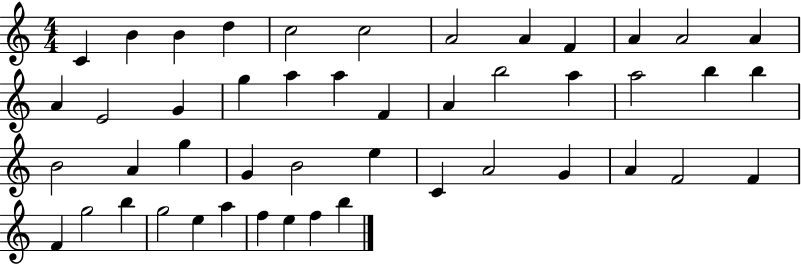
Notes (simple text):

C4/q B4/q B4/q D5/q C5/h C5/h A4/h A4/q F4/q A4/q A4/h A4/q A4/q E4/h G4/q G5/q A5/q A5/q F4/q A4/q B5/h A5/q A5/h B5/q B5/q B4/h A4/q G5/q G4/q B4/h E5/q C4/q A4/h G4/q A4/q F4/h F4/q F4/q G5/h B5/q G5/h E5/q A5/q F5/q E5/q F5/q B5/q